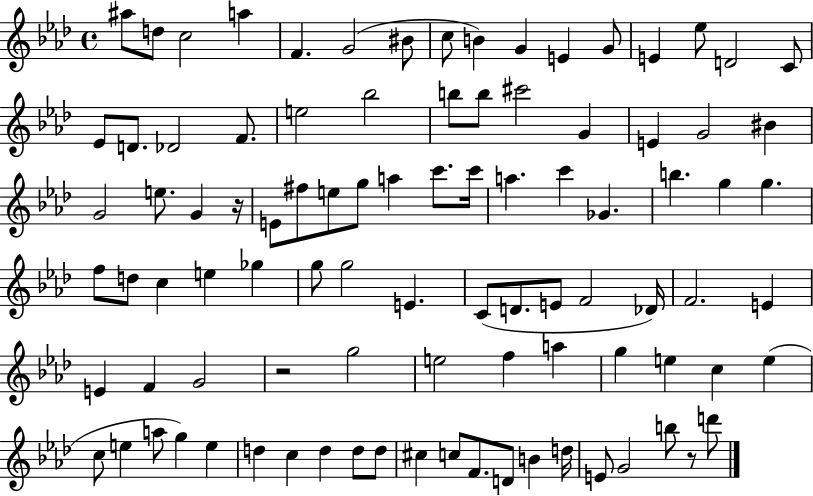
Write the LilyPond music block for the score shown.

{
  \clef treble
  \time 4/4
  \defaultTimeSignature
  \key aes \major
  ais''8 d''8 c''2 a''4 | f'4. g'2( bis'8 | c''8 b'4) g'4 e'4 g'8 | e'4 ees''8 d'2 c'8 | \break ees'8 d'8. des'2 f'8. | e''2 bes''2 | b''8 b''8 cis'''2 g'4 | e'4 g'2 bis'4 | \break g'2 e''8. g'4 r16 | e'8 fis''8 e''8 g''8 a''4 c'''8. c'''16 | a''4. c'''4 ges'4. | b''4. g''4 g''4. | \break f''8 d''8 c''4 e''4 ges''4 | g''8 g''2 e'4. | c'8( d'8. e'8 f'2 des'16) | f'2. e'4 | \break e'4 f'4 g'2 | r2 g''2 | e''2 f''4 a''4 | g''4 e''4 c''4 e''4( | \break c''8 e''4 a''8 g''4) e''4 | d''4 c''4 d''4 d''8 d''8 | cis''4 c''8 f'8. d'8 b'4 d''16 | e'8 g'2 b''8 r8 d'''8 | \break \bar "|."
}